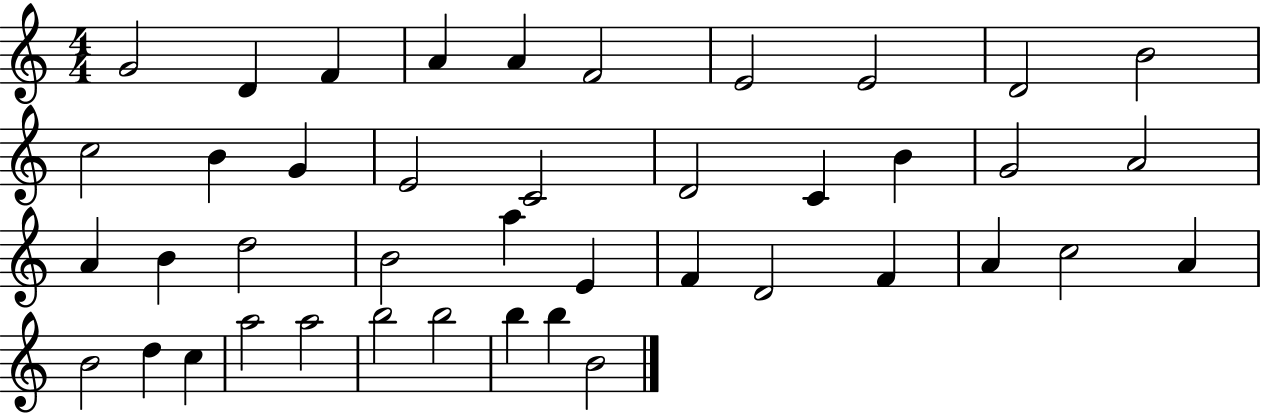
X:1
T:
M:4/4
L:1/8
K:C
G4 D2 F2 | A2 A2 F4 | E4 E4 | D4 B4 |
c4 B2 G2 | E4 C4 | D4 C2 B2 | G4 A4 |
A2 B2 d4 | B4 a2 E2 | F2 D4 F2 | A2 c4 A2 |
B4 d2 c2 | a4 a4 | b4 b4 | b2 b2 B4 |]